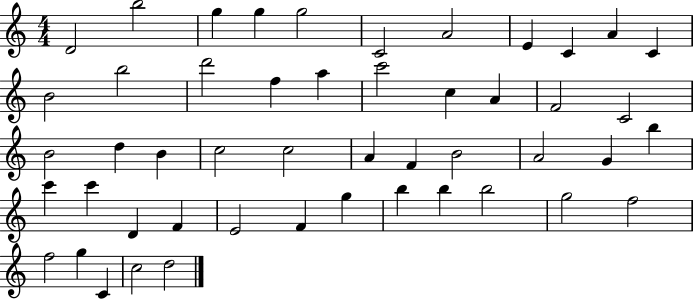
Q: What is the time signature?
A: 4/4